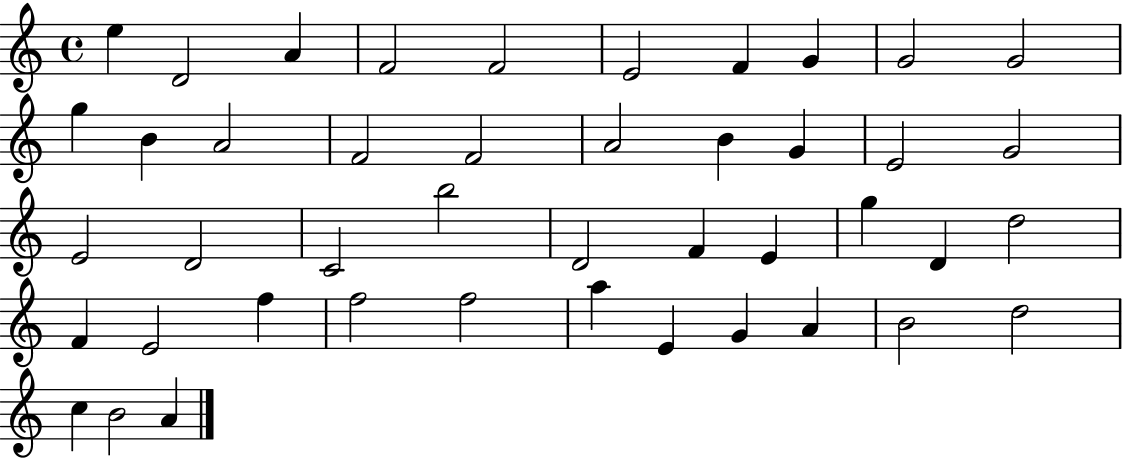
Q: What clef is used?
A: treble